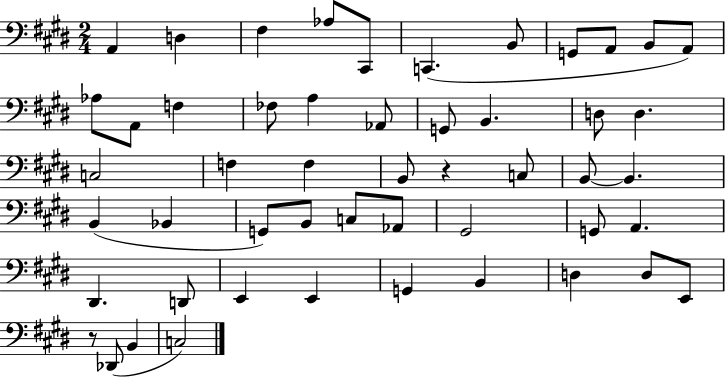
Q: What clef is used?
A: bass